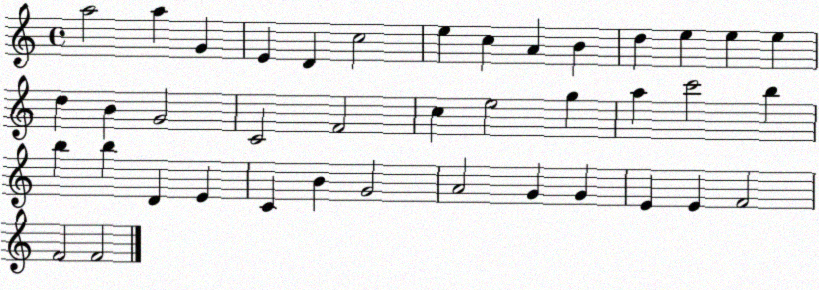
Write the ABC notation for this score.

X:1
T:
M:C
L:1/8
K:C
a4 a2 G2 | E2 D2 c4 | e2 c2 A2 B2 | d2 e2 e2 e2 |
d2 B2 G4 | C4 F4 | c2 e4 g2 | a2 c'4 b2 |
b2 b2 D2 E2 | C2 B2 G4 | A4 G2 G2 | E2 E2 F4 |
F4 F4 |]